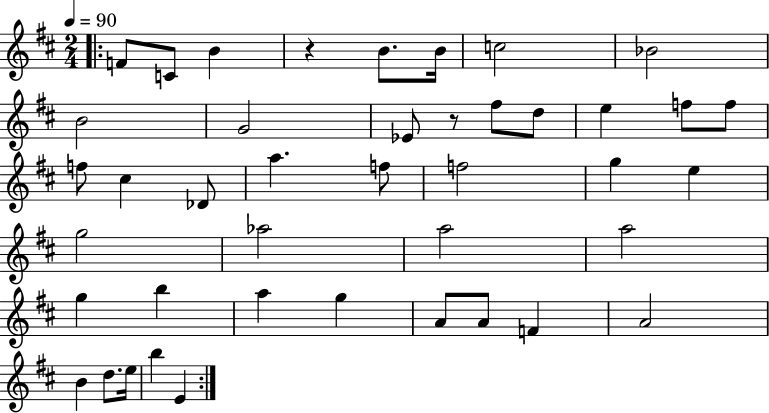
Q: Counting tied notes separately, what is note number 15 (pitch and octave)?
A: F5